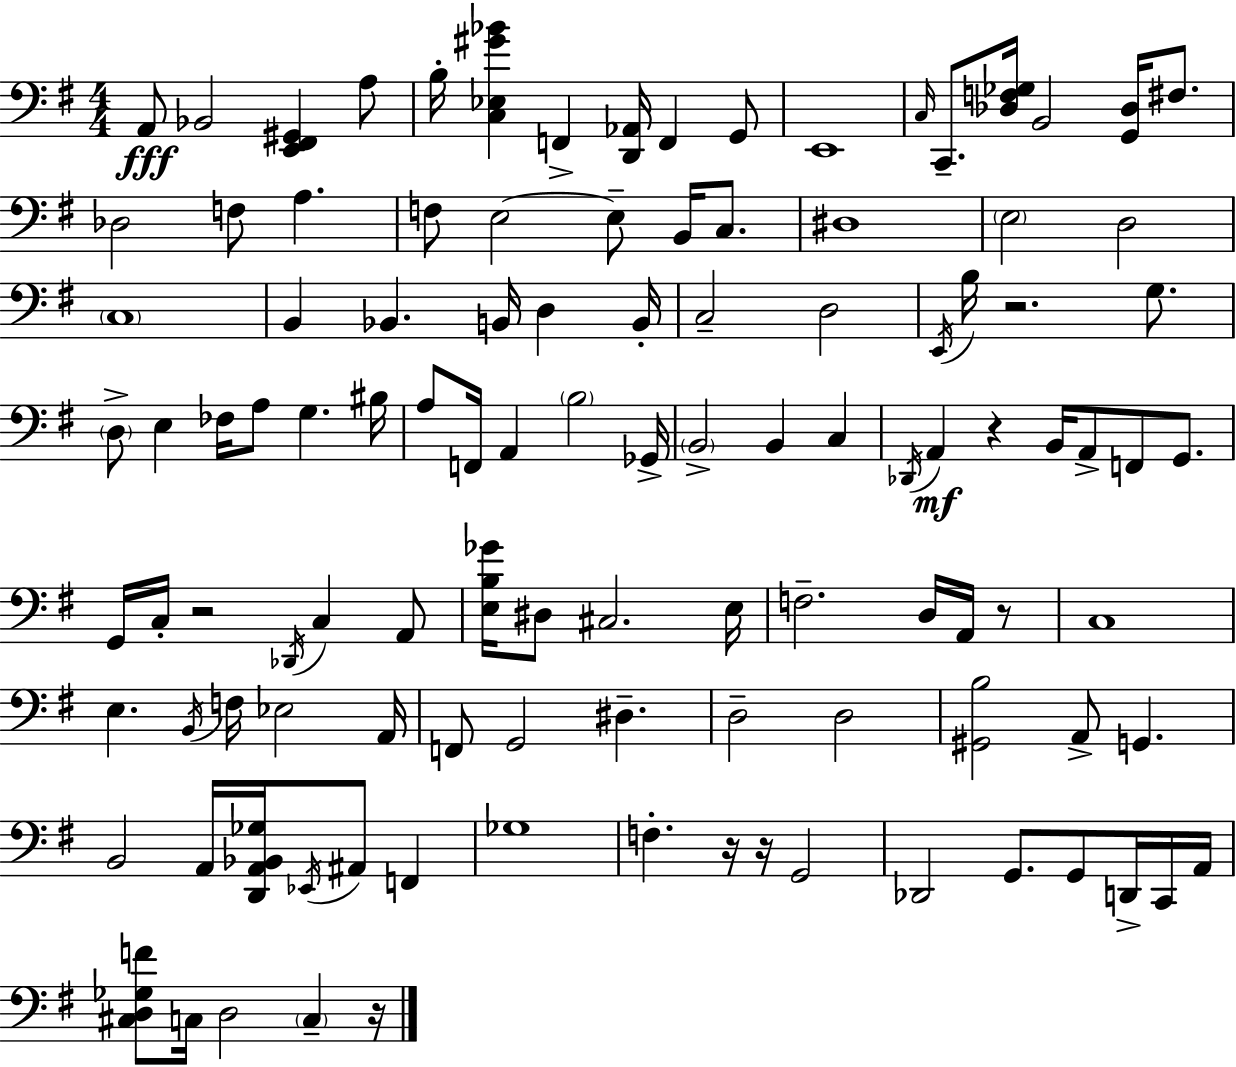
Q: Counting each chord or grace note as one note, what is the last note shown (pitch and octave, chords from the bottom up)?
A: C3